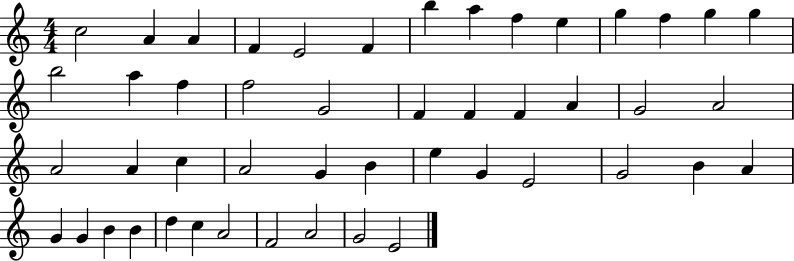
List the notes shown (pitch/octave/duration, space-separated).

C5/h A4/q A4/q F4/q E4/h F4/q B5/q A5/q F5/q E5/q G5/q F5/q G5/q G5/q B5/h A5/q F5/q F5/h G4/h F4/q F4/q F4/q A4/q G4/h A4/h A4/h A4/q C5/q A4/h G4/q B4/q E5/q G4/q E4/h G4/h B4/q A4/q G4/q G4/q B4/q B4/q D5/q C5/q A4/h F4/h A4/h G4/h E4/h